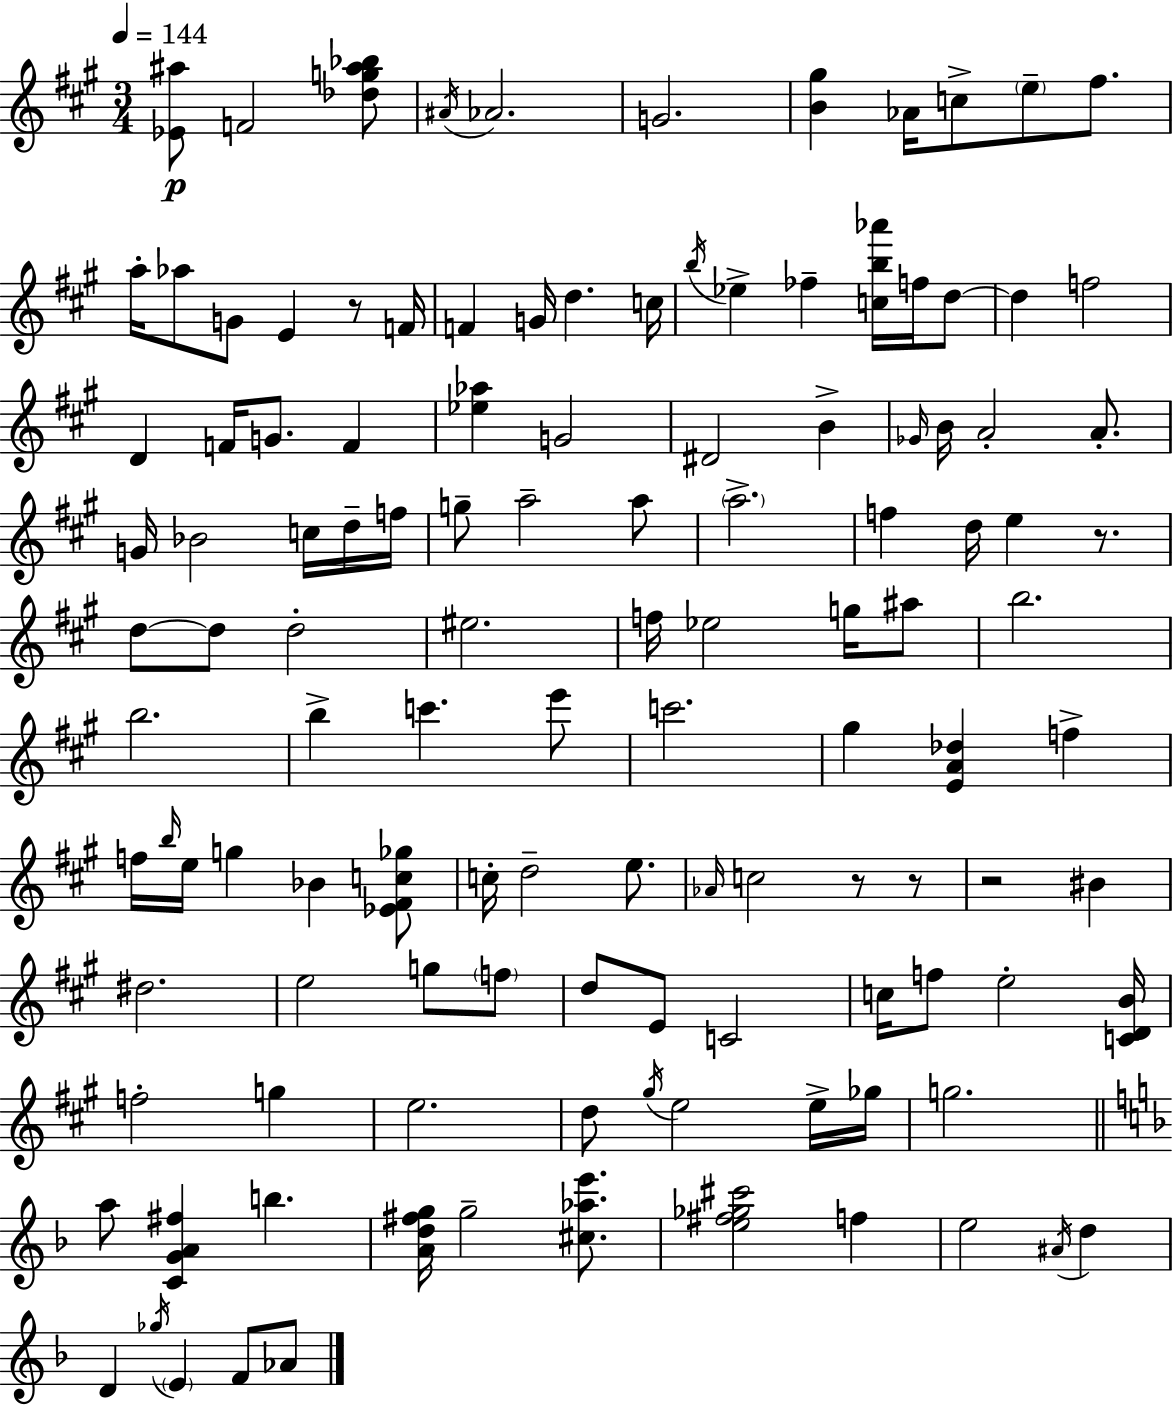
X:1
T:
M:3/4
L:1/8
Q:1/4=144
K:A
!p![_E^a] =F4 [_d=g^a_b] | {/^A/2} _A6 | =G6 | [Bg]2 _A/2 !accent!=c !tenuto!e f3/2 |
.a/2 _a =G E2 z =F/2 | =F2 =G/2 d3 =c/2 | {/b/2} !accent!_e2 !tenuto!_f2 [=cb_a']/2 =f/2 d- | d2 =f4 |
D2 =F/2 =G3/2 =F2 | [_e_a]2 =G4 | ^D4 !accent!B2 | {_G/2} B/2 .A4 .A3/2 |
=G/2 _B4 =c/2 !tenuto!d/2 =f/2 | !tenuto!=g !tenuto!a4 a | !accent!a6 | =f2 d/2 e2 z3/2 |
d- d .d4 | ^e6 | =f/2 _e4 =g/2 ^a | b6 |
b6 | !accent!b2 =c'3 e' | =c'6 | g2 [EA_d]2 !accent!=f2 |
=f/2 {b/2} e/2 =g2 _B2 [_E^F=c_g] | .=c/2 !tenuto!d4 e3/2 | {_A/2} =c4 z z | z4 ^B2 |
^d6 | e4 =g =f | d E =C4 | =c/2 =f .e4 [=CDB]/2 |
.=f4 =g2 | e6 | d {/g/2} e4 !accent!e/2 _g/2 | =g6 ||
K:F
a [CGA^f]2 =b3 | [Ad^fg]/2 !tenuto!g4 [^c_ae']3/2 | [e^f_g^c']4 =f2 | e4 {/^A/2} d2 |
D2 {/_g/2} E2 F _A |]